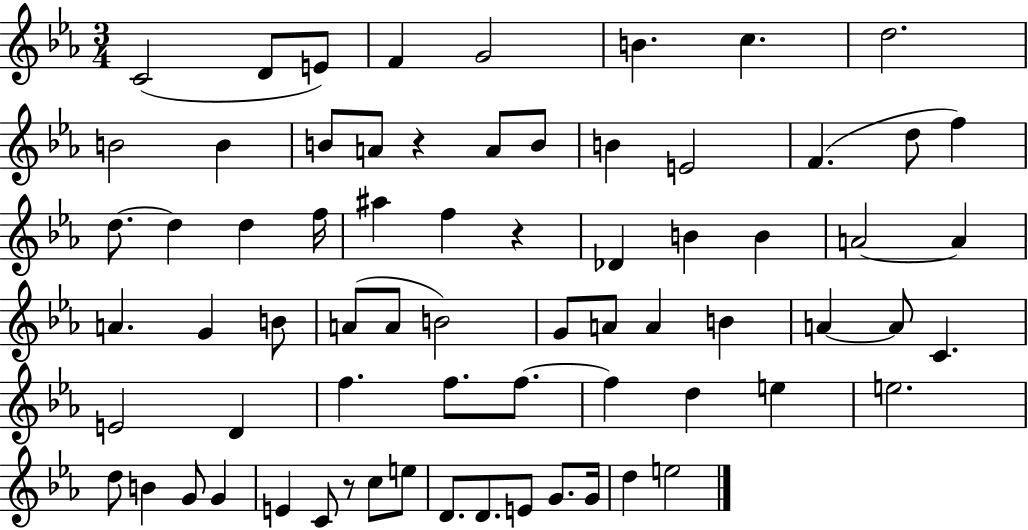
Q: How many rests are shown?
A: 3